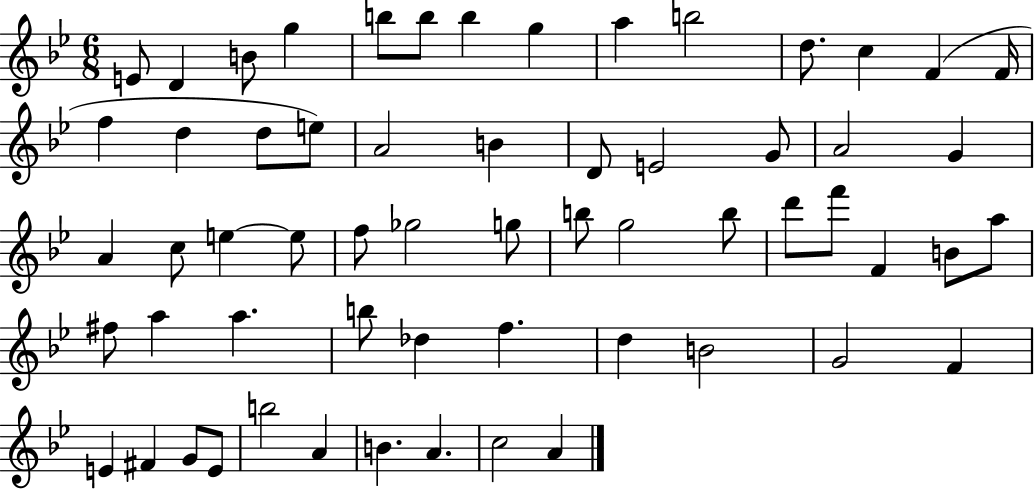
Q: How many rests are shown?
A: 0